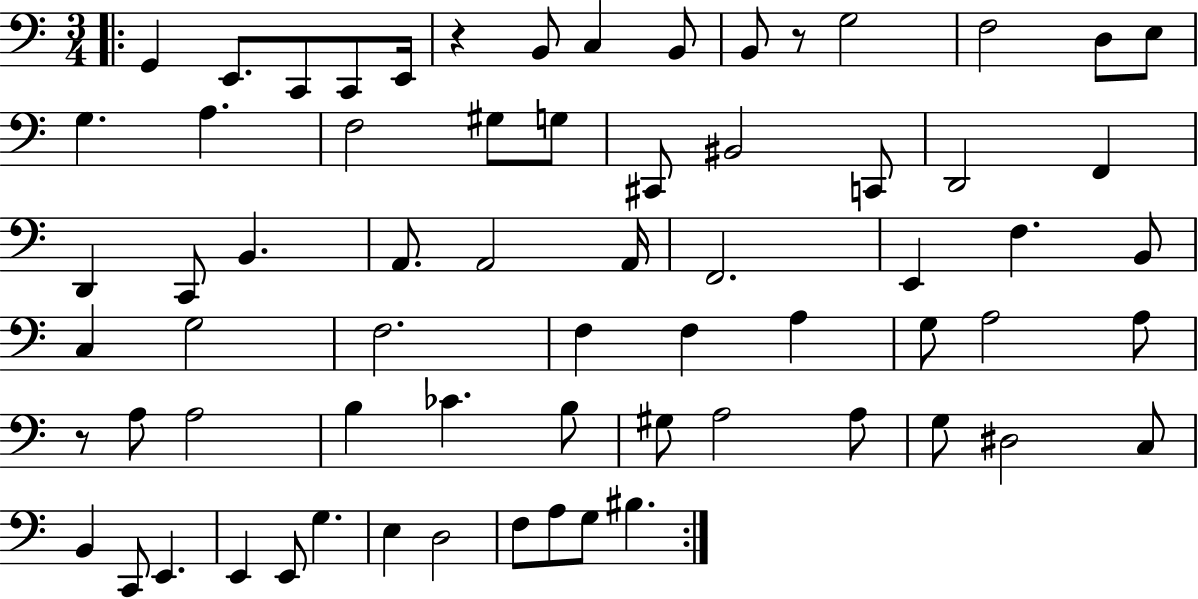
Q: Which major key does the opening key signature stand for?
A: C major